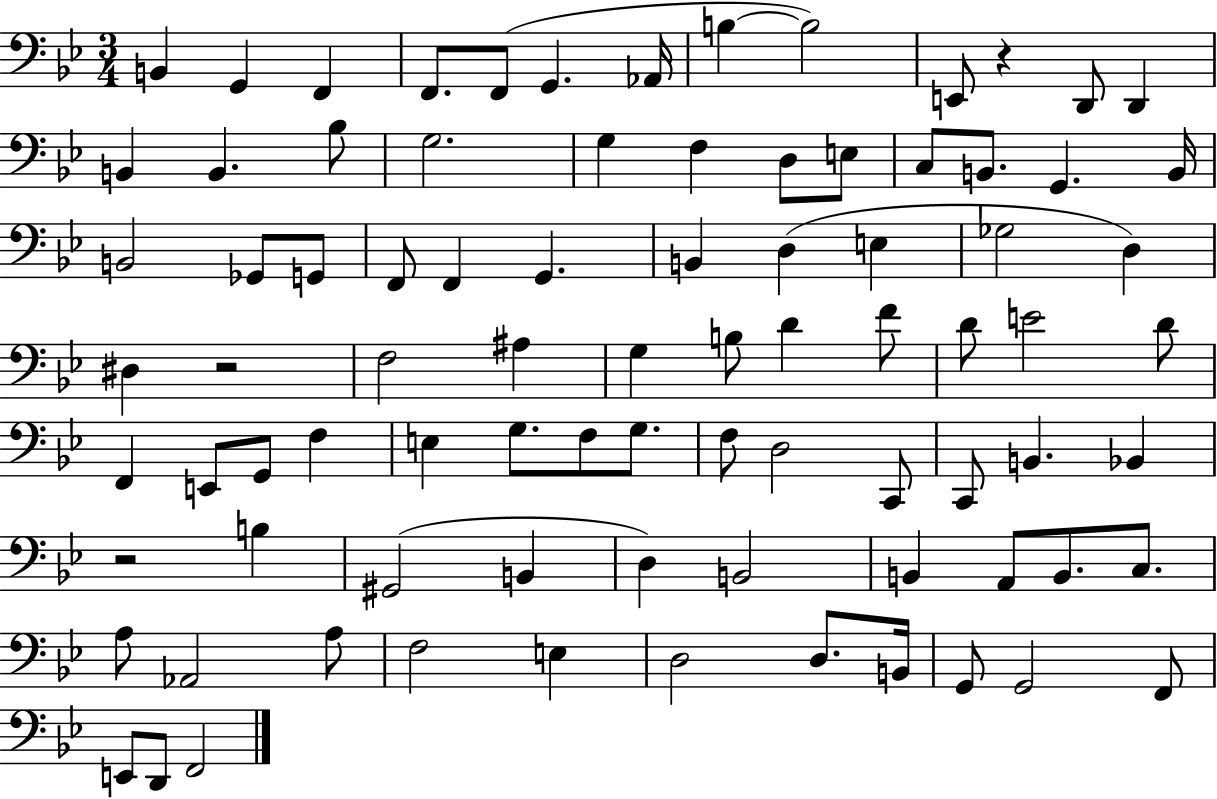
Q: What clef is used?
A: bass